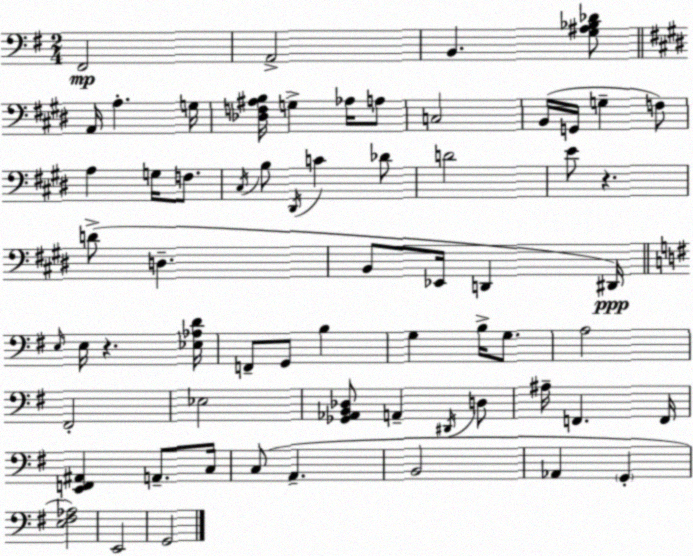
X:1
T:
M:2/4
L:1/8
K:G clef=bass
!mp!F,,4 | !accent!A,,4 | B,,3 [G,^A,_B,_D] ||
K:E clef=bass
A,,/2 .A,3 =G,/2 | [_D,=F,^A,B,]/2 !accent!=G,2 _A,/2 =A, | =C,4 | (B,,/2 =G,,/2 !tenuto!=G,2 =F,) |
A,2 =G,/2 =F,3/2 | {/C,/2} B, {/D,,/2} =C2 _D | =D4 | E z3 |
(!accent!=D !tenuto!=D,3 | B,, _E,,/2 =D,,2 !ppp!^D,,/2) ||
K:G clef=bass
{E,/2} E,/2 z3 [_E,_A,D]/2 | !tenuto!=F,, G,, B,2 | G,2 !accent!B,/2 G,3/2 | A,4 |
.F,,4 | _E,4 | [_G,,_A,,B,,_D,] !tenuto!=A,,2 {/^D,,/2} =D, | !tenuto!^A,/2 =F,,3 =F,,/2 |
[E,,=F,,^A,,]2 !tenuto!=A,,3/2 C,/2 | (C, !tenuto!A,,3 | B,,4 | _A,,2 .G,,2 |
[E,F,_A,]4) | E,,4 | G,,4 |]